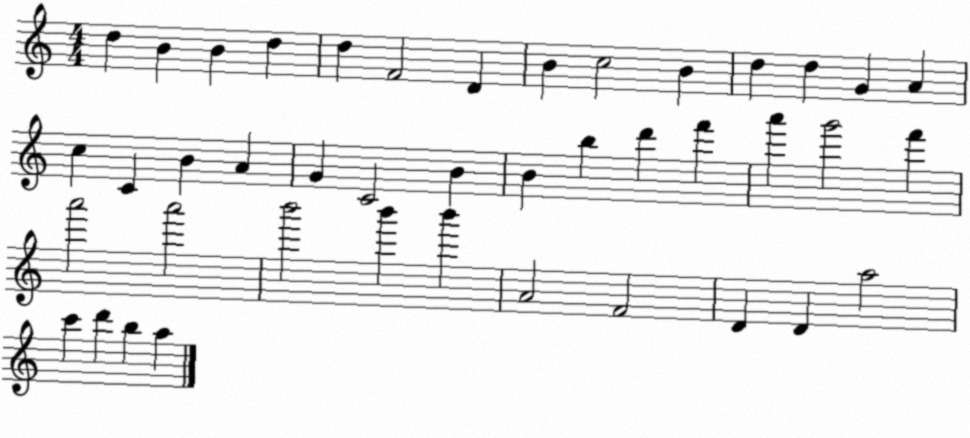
X:1
T:
M:4/4
L:1/8
K:C
d2 B2 B2 d2 | d2 F4 D2 | B2 c4 B2 | d2 d2 G2 A2 |
c2 C2 B2 A2 | G2 C4 B2 | B2 b2 d'2 f'2 | a'2 g'4 f'2 |
a'4 a'4 | b'4 b'2 b'2 | A4 F4 | D2 D2 a4 |
c'2 d'2 b2 a2 |]